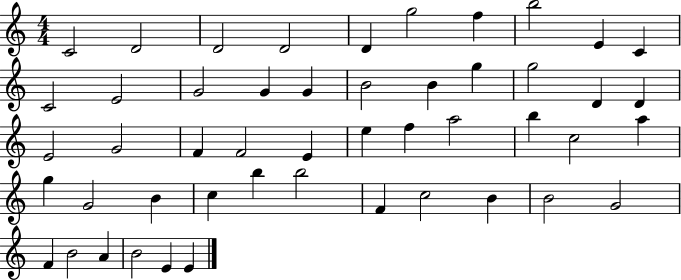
X:1
T:
M:4/4
L:1/8
K:C
C4 D4 | D4 D4 | D2 g4 f2 | b4 E2 C2 |
C4 E4 | G4 G2 G2 | B4 B2 g2 | g4 D2 D2 |
E4 G4 | F2 F4 E2 | e2 f2 a4 | b2 c4 a2 |
g2 G4 B2 | c2 b2 b4 | F2 c4 B2 | B4 G4 |
F2 B4 A2 | B4 E2 E2 |]